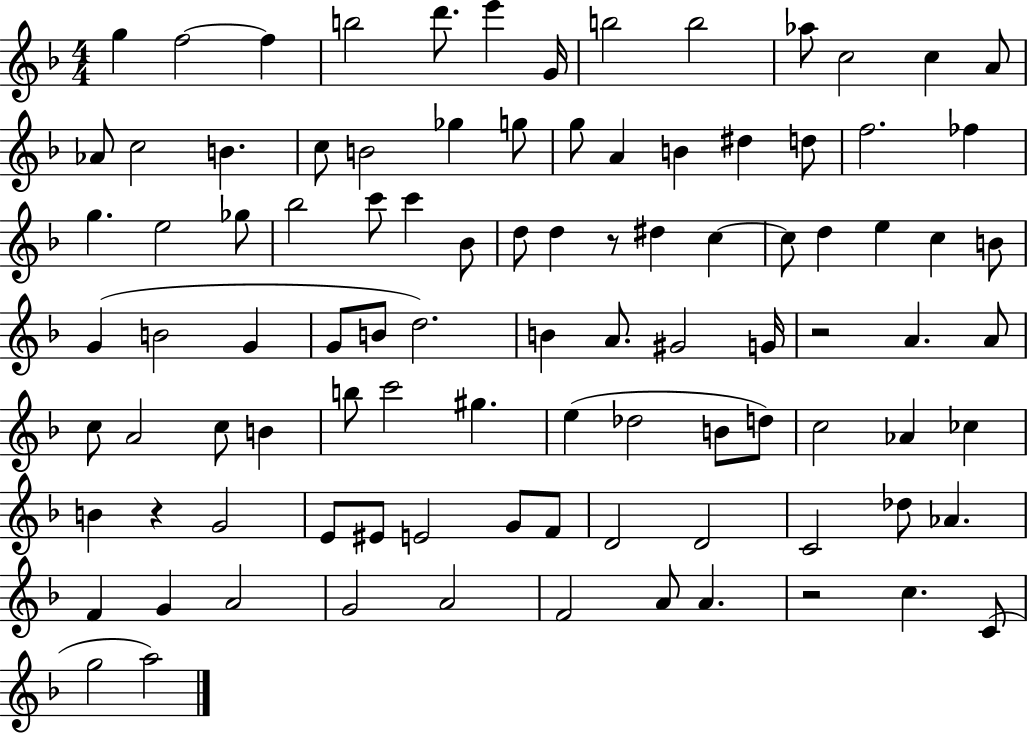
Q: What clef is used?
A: treble